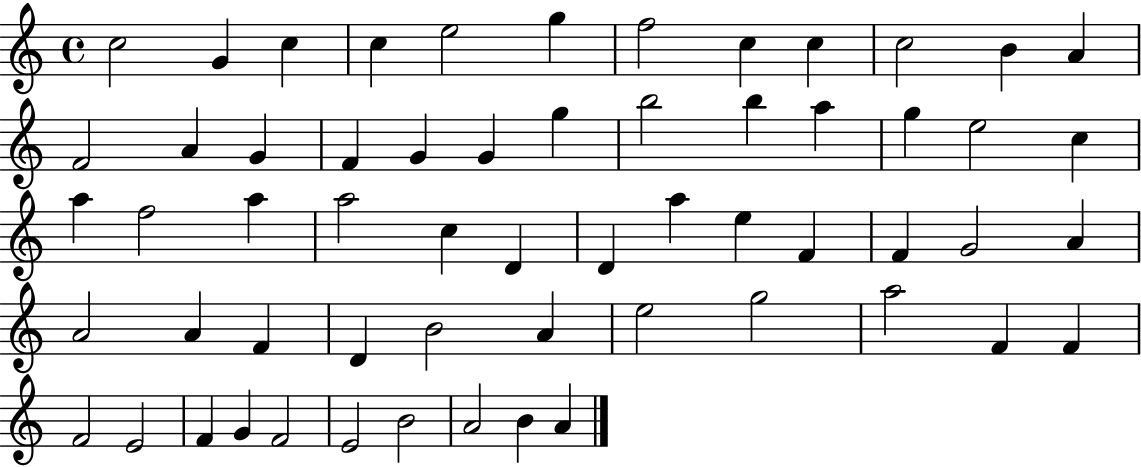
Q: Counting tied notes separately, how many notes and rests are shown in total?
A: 59